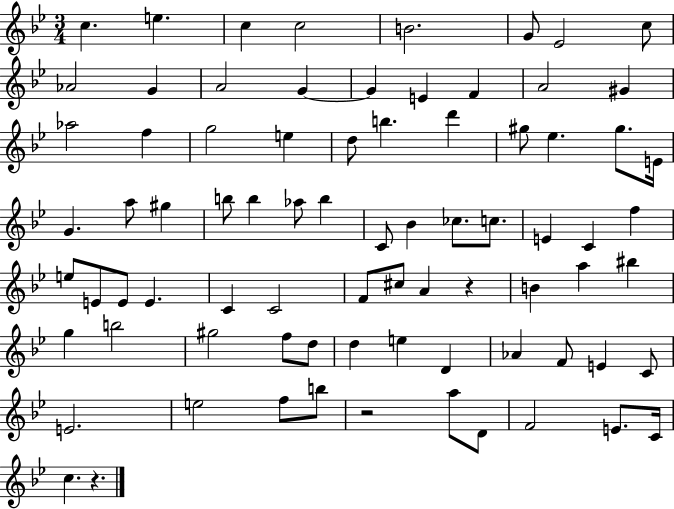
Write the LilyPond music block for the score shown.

{
  \clef treble
  \numericTimeSignature
  \time 3/4
  \key bes \major
  c''4. e''4. | c''4 c''2 | b'2. | g'8 ees'2 c''8 | \break aes'2 g'4 | a'2 g'4~ | g'4 e'4 f'4 | a'2 gis'4 | \break aes''2 f''4 | g''2 e''4 | d''8 b''4. d'''4 | gis''8 ees''4. gis''8. e'16 | \break g'4. a''8 gis''4 | b''8 b''4 aes''8 b''4 | c'8 bes'4 ces''8. c''8. | e'4 c'4 f''4 | \break e''8 e'8 e'8 e'4. | c'4 c'2 | f'8 cis''8 a'4 r4 | b'4 a''4 bis''4 | \break g''4 b''2 | gis''2 f''8 d''8 | d''4 e''4 d'4 | aes'4 f'8 e'4 c'8 | \break e'2. | e''2 f''8 b''8 | r2 a''8 d'8 | f'2 e'8. c'16 | \break c''4. r4. | \bar "|."
}